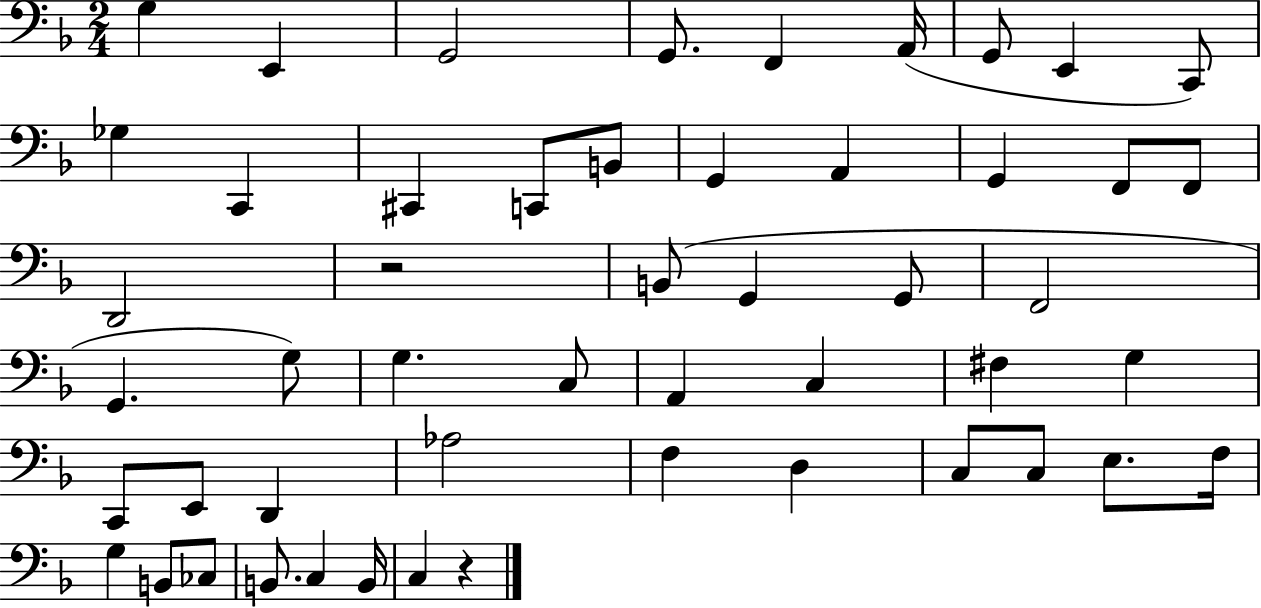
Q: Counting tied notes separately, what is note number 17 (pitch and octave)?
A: G2